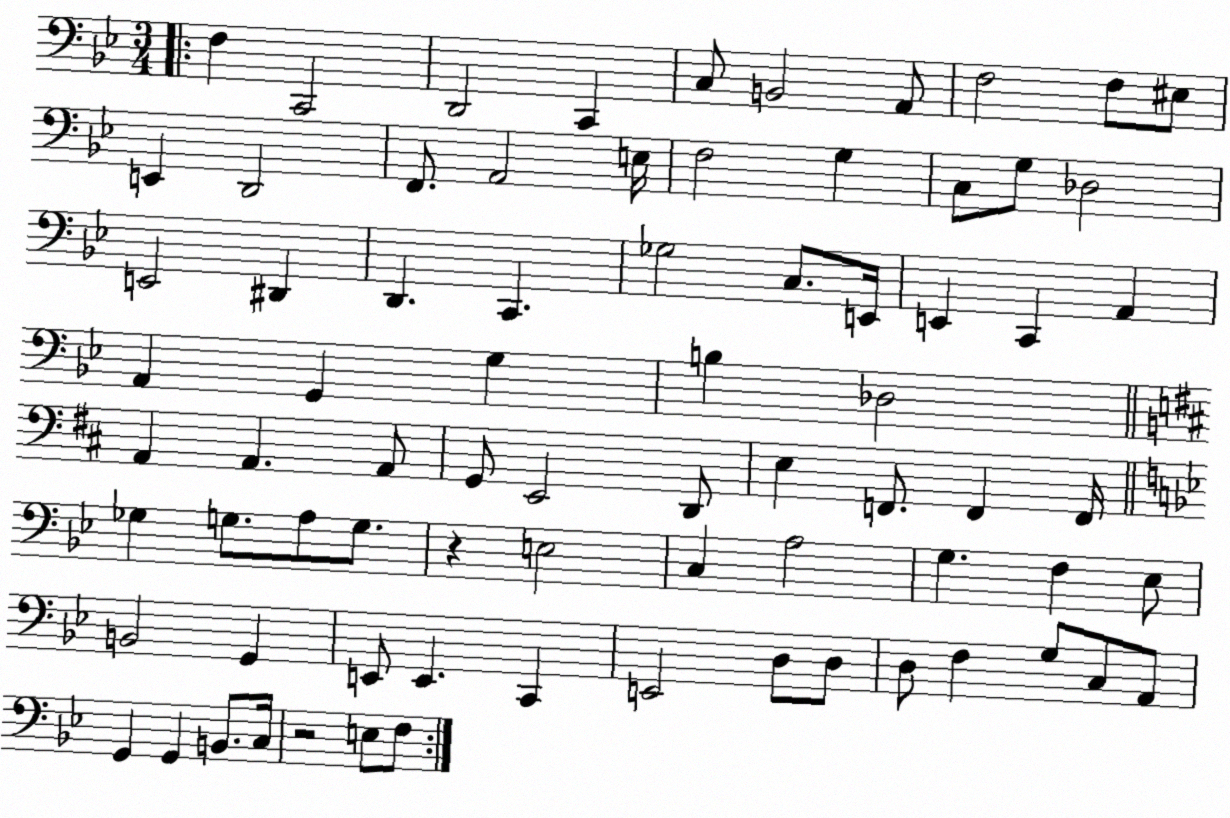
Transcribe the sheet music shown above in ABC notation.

X:1
T:
M:3/4
L:1/8
K:Bb clef=bass
|: F,2 C,,4 | D,,4 C,,2 | C, =B,,4 A,, | F,4 F, ^E, |
=E,,2 D,,4 | F,,3/2 A,,4 =E,/2 | F,4 G,2 | C, G, _D,4 |
=E,,4 ^D,,2 | D,,3 C,,3 | _G,4 C,3/2 =E,,/2 | =E,,2 C,,2 A,,2 |
A,,2 G,,2 G,2 | =B,2 _D,4 ||
K:D clef=bass
A,,2 A,,3 A,, | G,, E,,4 D,, | E,2 =F,,3/2 =F,,2 =F,,/2 ||
K:Bb clef=bass
_G,2 =G,3/2 A, =G,3/2 | z2 =E,4 | C,2 A,4 | G,3 F,2 E, |
=B,,4 G,,2 | =E,, =E,,3 C,,2 | =E,,4 D, D, | D, F,2 G, C, A,, |
G,,2 G,,2 =B,,3/2 C,/2 | z4 =E, F, :|